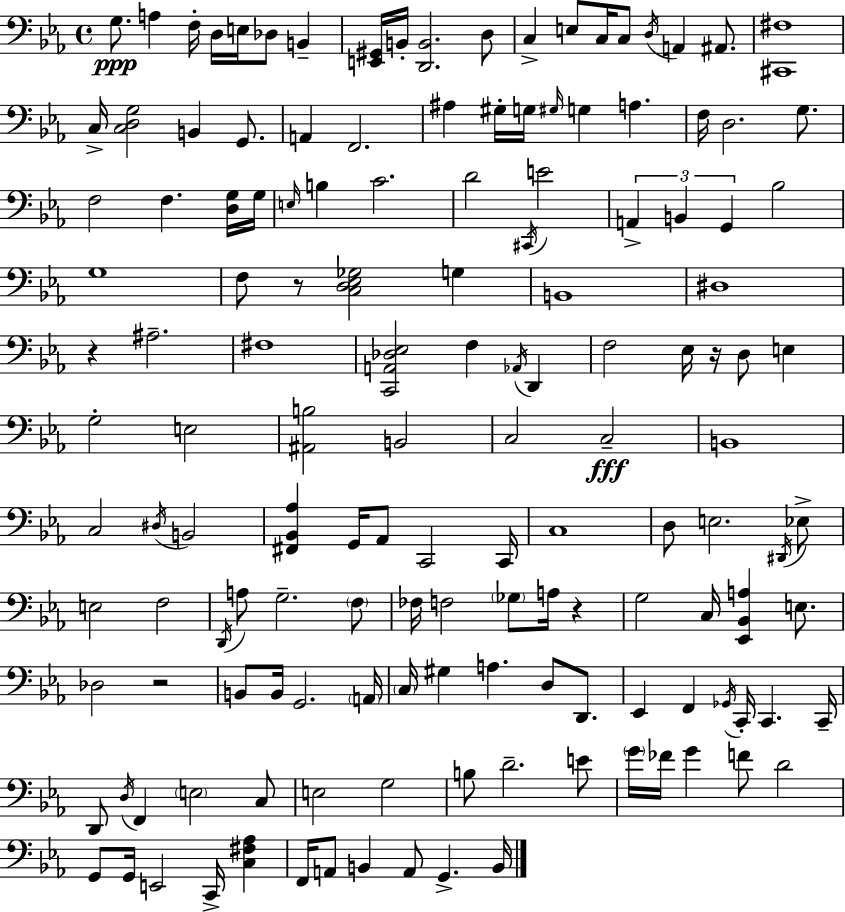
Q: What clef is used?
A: bass